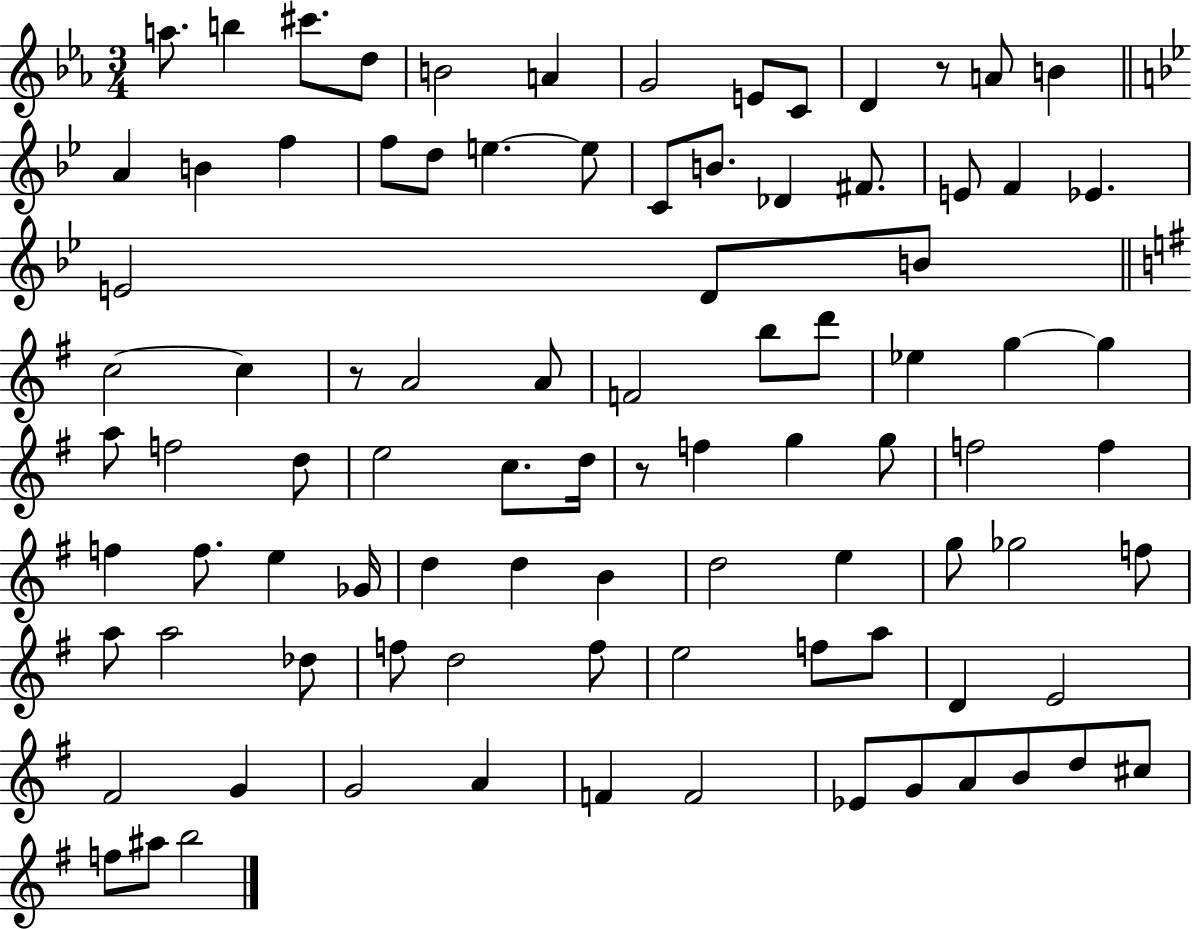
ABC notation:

X:1
T:
M:3/4
L:1/8
K:Eb
=a3/2 =b2 ^c'3/2 d | =B4 =A2 | G4 =E C | D2 z =A =B2 ||
K:Gm
A2 =B2 f2 | f d =e3- =e | C =B3/2 _D2 ^F3/2 | =E F2 _E3 |
=E4 D =B ||
K:G
c4- c2 | z A4 A | =F4 b d' | _e2 g2- g2 |
a =f4 d | e4 c3/2 d/2 | z =f2 g2 g | =f4 =f2 |
=f2 =f3/2 e2 _G/2 | d2 d2 B2 | d4 e2 | g _g4 =f |
a a4 _d | =f d4 =f | e4 =f a | D2 E4 |
F4 G2 | G4 A2 | =F2 =F4 | _E G A B d ^c |
=f ^a b4 |]